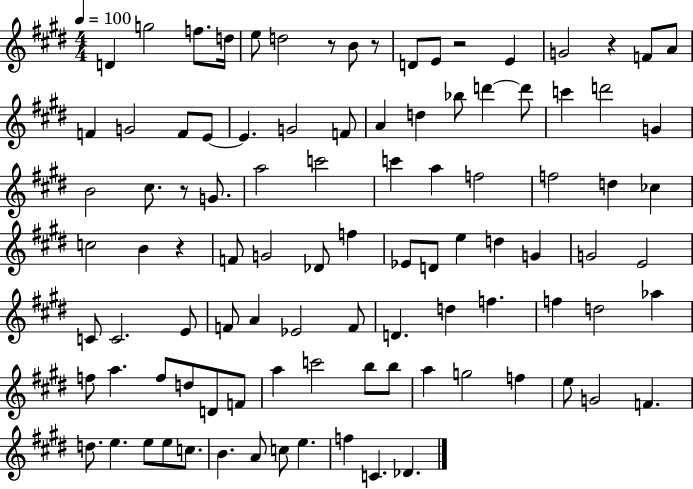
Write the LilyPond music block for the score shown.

{
  \clef treble
  \numericTimeSignature
  \time 4/4
  \key e \major
  \tempo 4 = 100
  d'4 g''2 f''8. d''16 | e''8 d''2 r8 b'8 r8 | d'8 e'8 r2 e'4 | g'2 r4 f'8 a'8 | \break f'4 g'2 f'8 e'8~ | e'4. g'2 f'8 | a'4 d''4 bes''8 d'''4~ d'''8 | c'''4 d'''2 g'4 | \break b'2 cis''8. r8 g'8. | a''2 c'''2 | c'''4 a''4 f''2 | f''2 d''4 ces''4 | \break c''2 b'4 r4 | f'8 g'2 des'8 f''4 | ees'8 d'8 e''4 d''4 g'4 | g'2 e'2 | \break c'8 c'2. e'8 | f'8 a'4 ees'2 f'8 | d'4. d''4 f''4. | f''4 d''2 aes''4 | \break f''8 a''4. f''8 d''8 d'8 f'8 | a''4 c'''2 b''8 b''8 | a''4 g''2 f''4 | e''8 g'2 f'4. | \break d''8. e''4. e''8 e''8 c''8. | b'4. a'8 c''8 e''4. | f''4 c'4. des'4. | \bar "|."
}